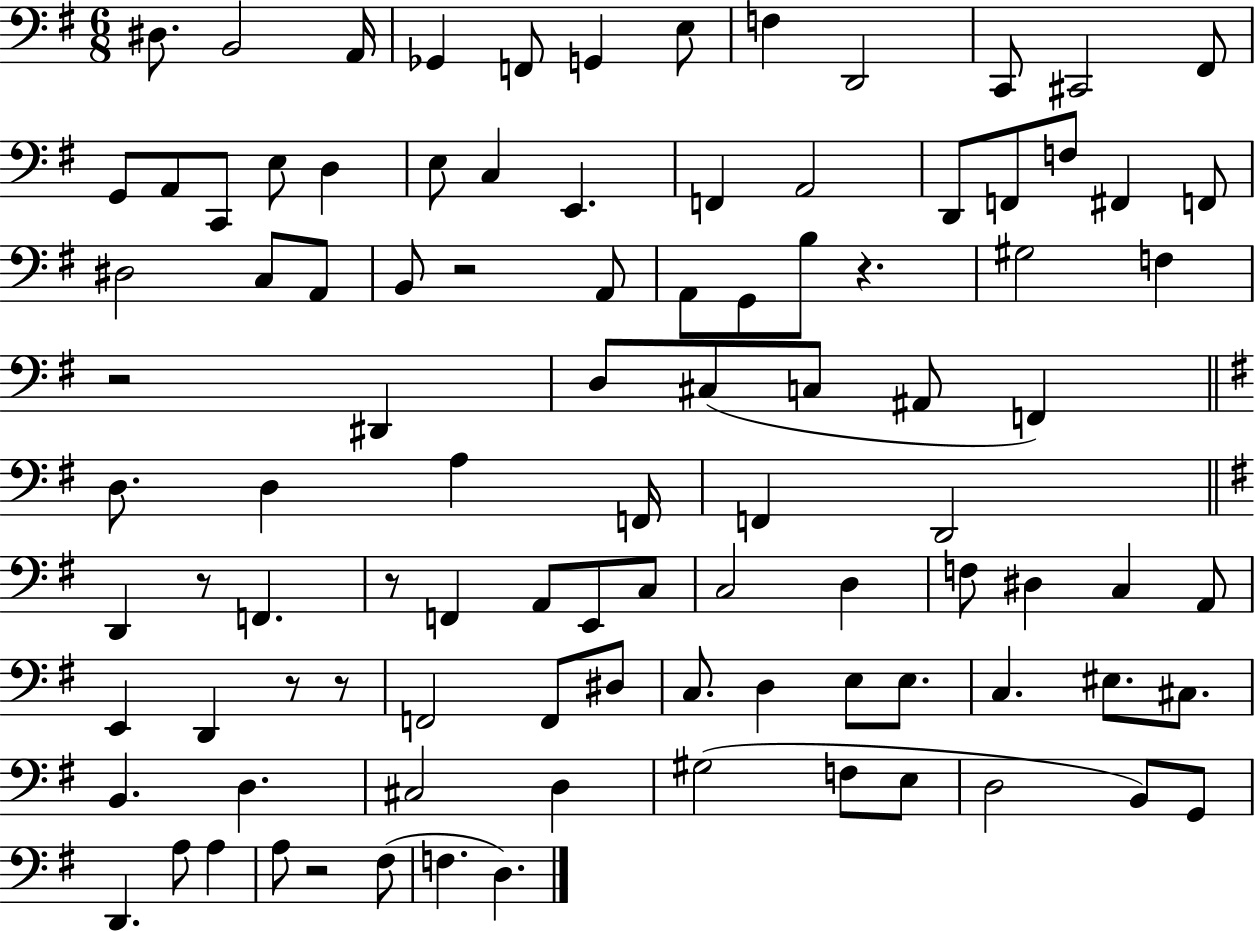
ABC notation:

X:1
T:
M:6/8
L:1/8
K:G clef=bass
^D,3/2 B,,4 A,,/2 | _G,,2 =F,, =G,,2 E, | =F,2 D,,4 | C,, ^C,,4 F,, |
G,, A,, C,, E, D,2 | E, C,2 E,,3 | =F,,2 A,,4 | D,, =F,, =F, ^F,,2 =F,, |
^D,4 C, A,, | B,, z4 A,, | A,, G,, B, z3 | ^G,4 =F,2 |
z4 ^D,,2 | D, (^C, =C, ^A,, =F,,2) ||
K:G clef=bass
D,3/2 D,2 A,2 =F,,/2 | =F,,2 D,,4 ||
K:Em clef=bass
D,,2 z =F,,3 | z =F,,2 A,, E,, C, | C,4 D,2 | =F, ^D,2 C,2 A,, |
E,,2 D,,2 z z | =F,,4 =F,, ^D, | C,3/2 D,2 E, E,3/2 | C,3 ^E,3/2 ^C,3/2 |
B,,3 D,3 | ^C,4 D,2 | (^G,4 =F, E, | D,4 B,,) G,, |
D,,3 A, A,2 | A, z4 (F, | =F,3 D,3) |]